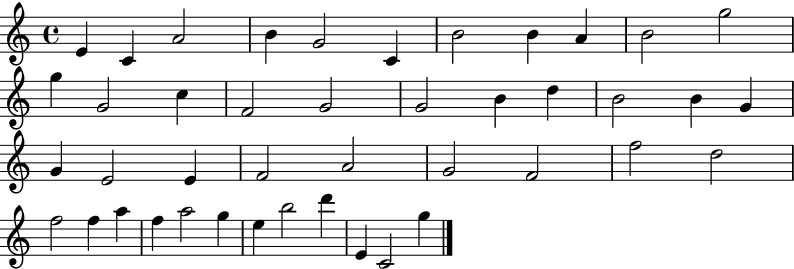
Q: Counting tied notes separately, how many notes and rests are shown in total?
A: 43